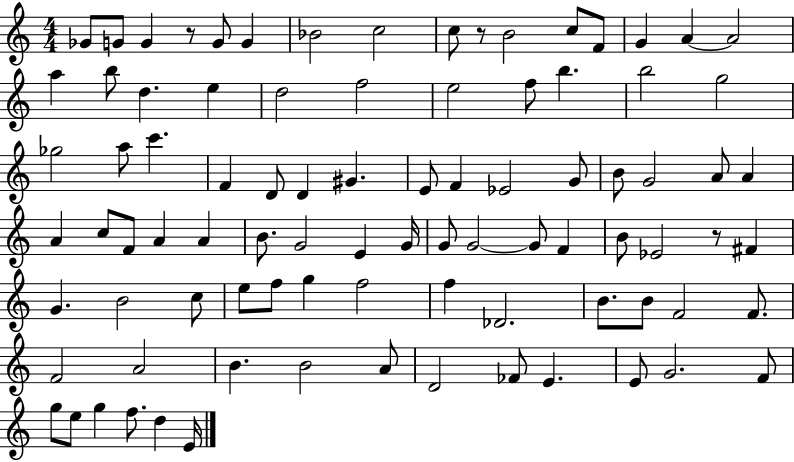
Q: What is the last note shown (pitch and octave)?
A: E4